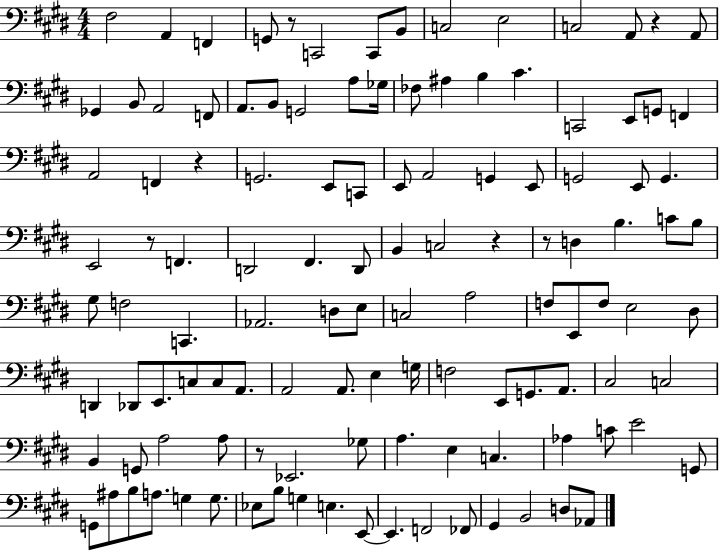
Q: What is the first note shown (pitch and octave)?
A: F#3